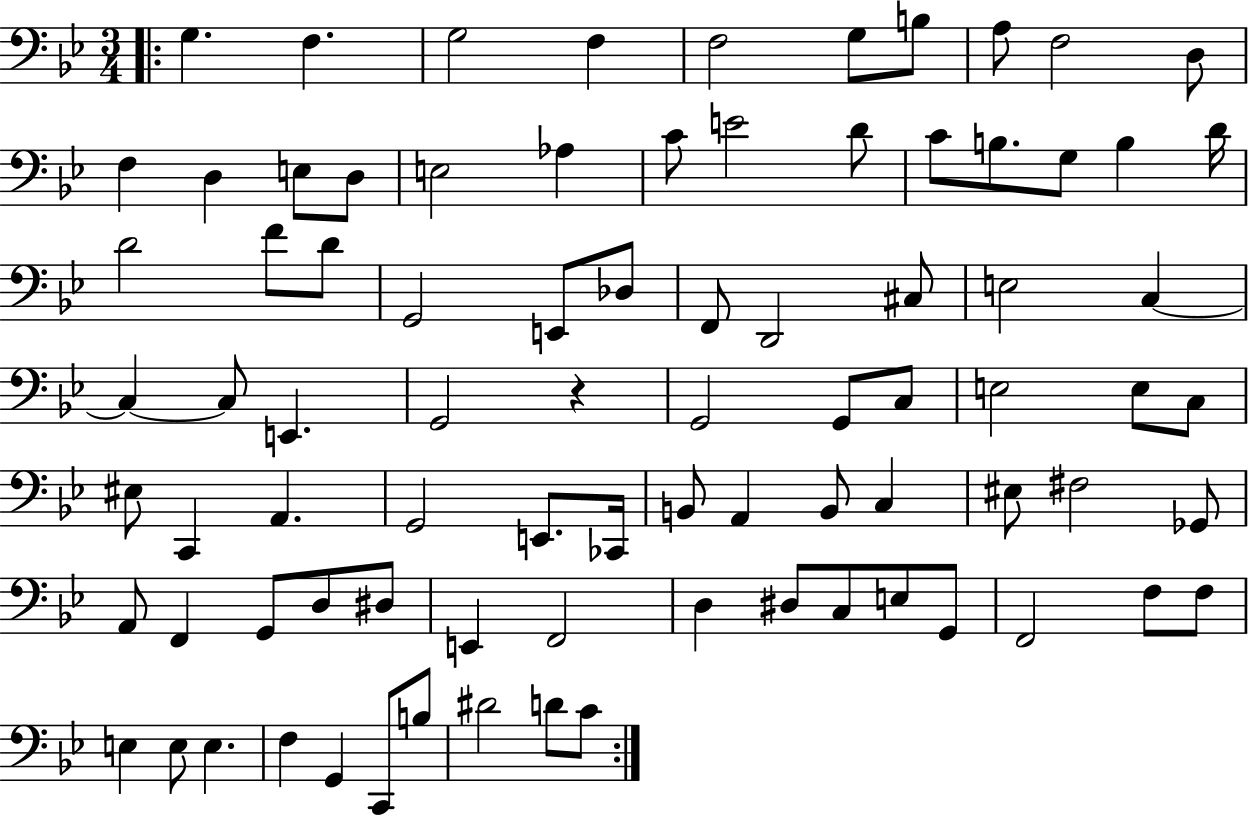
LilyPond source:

{
  \clef bass
  \numericTimeSignature
  \time 3/4
  \key bes \major
  \repeat volta 2 { \bar ".|:" g4. f4. | g2 f4 | f2 g8 b8 | a8 f2 d8 | \break f4 d4 e8 d8 | e2 aes4 | c'8 e'2 d'8 | c'8 b8. g8 b4 d'16 | \break d'2 f'8 d'8 | g,2 e,8 des8 | f,8 d,2 cis8 | e2 c4~ | \break c4~ c8 e,4. | g,2 r4 | g,2 g,8 c8 | e2 e8 c8 | \break eis8 c,4 a,4. | g,2 e,8. ces,16 | b,8 a,4 b,8 c4 | eis8 fis2 ges,8 | \break a,8 f,4 g,8 d8 dis8 | e,4 f,2 | d4 dis8 c8 e8 g,8 | f,2 f8 f8 | \break e4 e8 e4. | f4 g,4 c,8 b8 | dis'2 d'8 c'8 | }
}